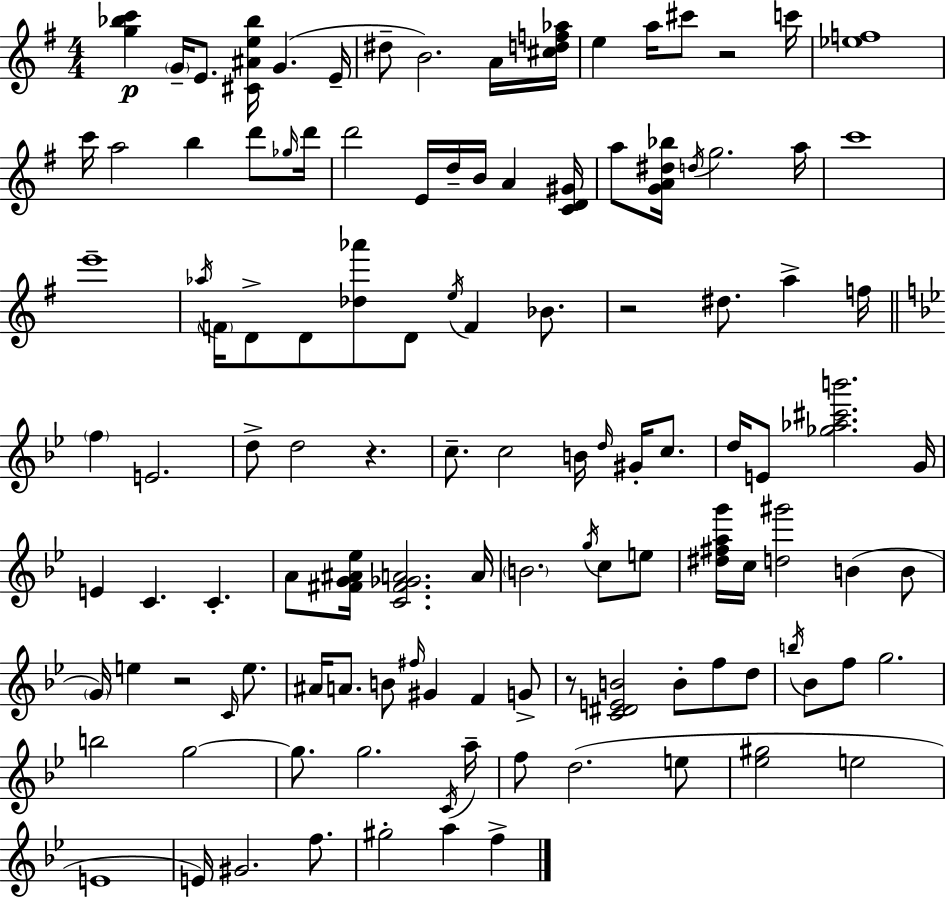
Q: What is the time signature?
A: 4/4